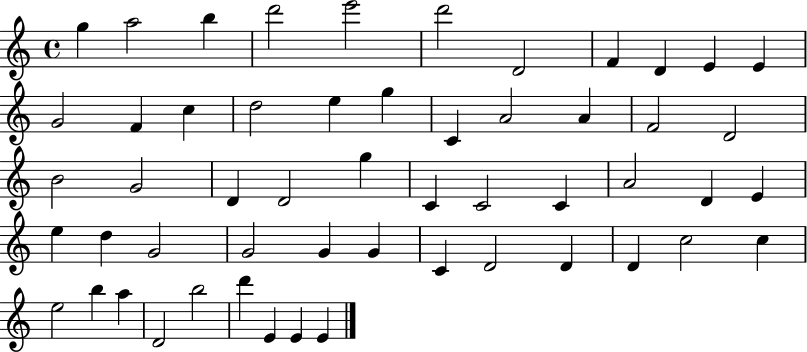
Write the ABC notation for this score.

X:1
T:
M:C
L:1/8
K:C
g2 a4 b2 | d'4 e'4 | d'4 D4 | F2 D2 E2 E2 |
G4 F2 c2 | d4 e2 g2 | C2 A4 A2 | F4 D4 |
B4 G4 | D2 D4 g2 | C2 C4 C2 | A4 D2 E2 |
e2 d2 G4 | G4 G2 G2 | C2 D4 D2 | D2 c4 c2 |
e4 b2 a2 | D4 b4 | d'2 E2 E2 E2 |]